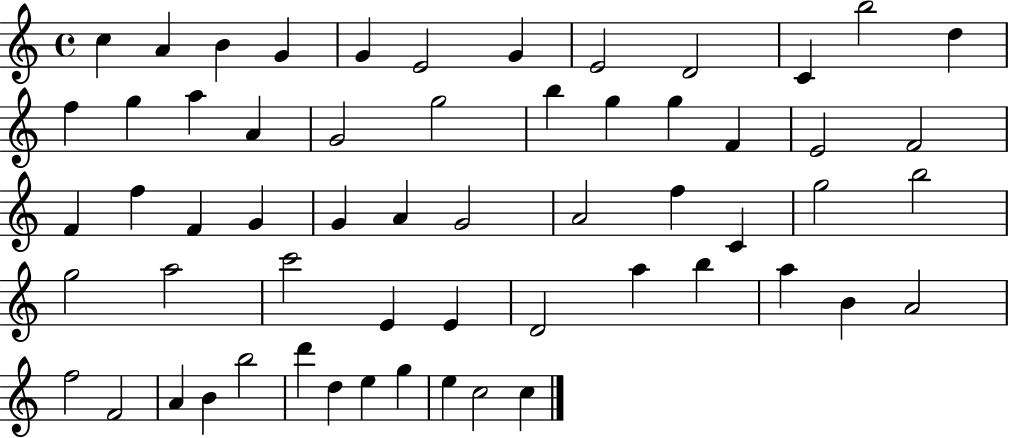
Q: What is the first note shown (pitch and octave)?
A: C5